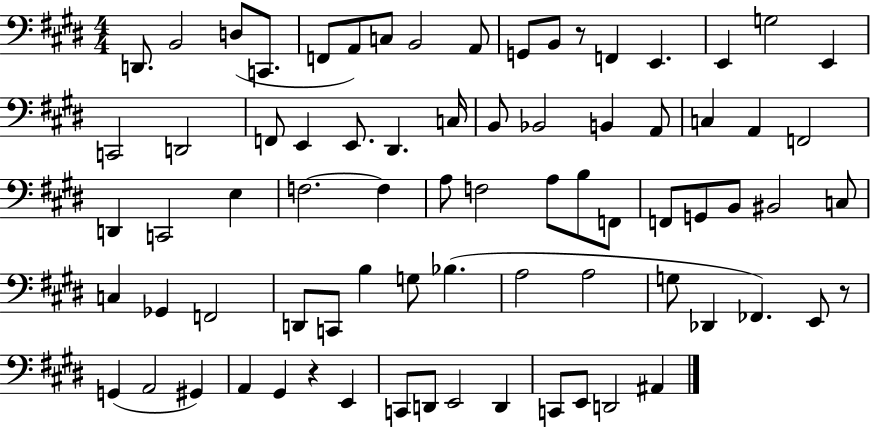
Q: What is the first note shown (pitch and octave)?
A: D2